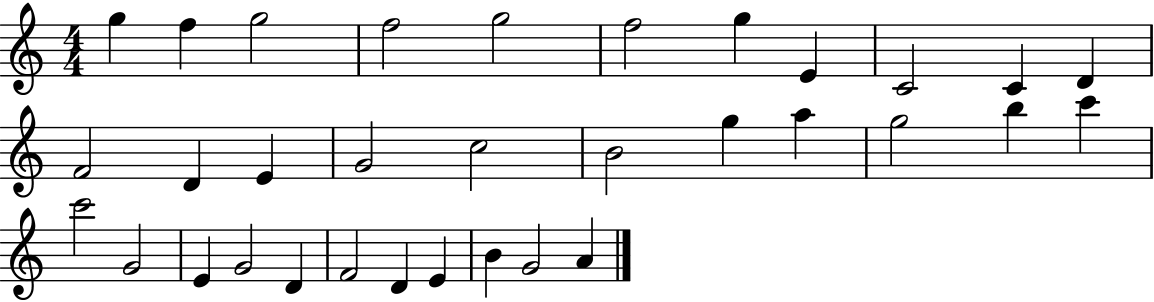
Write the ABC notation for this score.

X:1
T:
M:4/4
L:1/8
K:C
g2 f2 g4 | f4 g4 | f4 g2 E2 | C4 C2 D2 |
F4 D2 E2 | G4 c4 | B4 g2 a2 | g4 b2 c'2 |
c'4 G4 | E2 G4 D2 | F4 D2 E2 | B2 G4 A2 |]